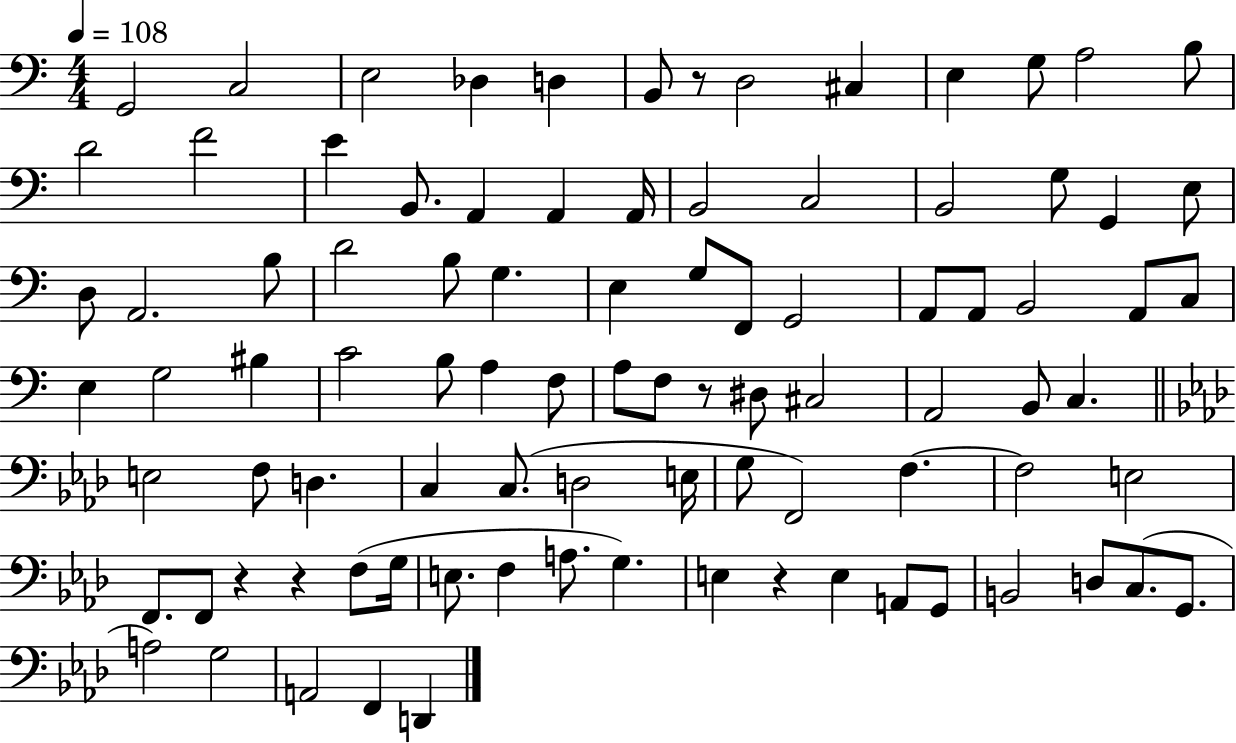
{
  \clef bass
  \numericTimeSignature
  \time 4/4
  \key c \major
  \tempo 4 = 108
  g,2 c2 | e2 des4 d4 | b,8 r8 d2 cis4 | e4 g8 a2 b8 | \break d'2 f'2 | e'4 b,8. a,4 a,4 a,16 | b,2 c2 | b,2 g8 g,4 e8 | \break d8 a,2. b8 | d'2 b8 g4. | e4 g8 f,8 g,2 | a,8 a,8 b,2 a,8 c8 | \break e4 g2 bis4 | c'2 b8 a4 f8 | a8 f8 r8 dis8 cis2 | a,2 b,8 c4. | \break \bar "||" \break \key aes \major e2 f8 d4. | c4 c8.( d2 e16 | g8 f,2) f4.~ | f2 e2 | \break f,8. f,8 r4 r4 f8( g16 | e8. f4 a8. g4.) | e4 r4 e4 a,8 g,8 | b,2 d8 c8.( g,8. | \break a2) g2 | a,2 f,4 d,4 | \bar "|."
}